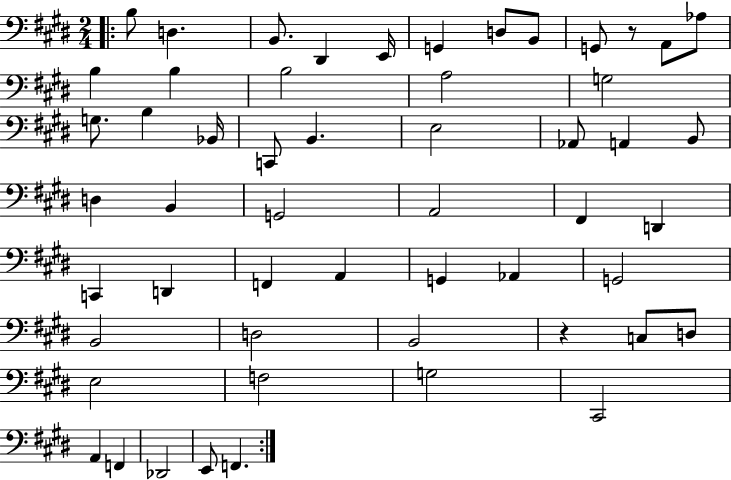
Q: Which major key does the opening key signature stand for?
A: E major